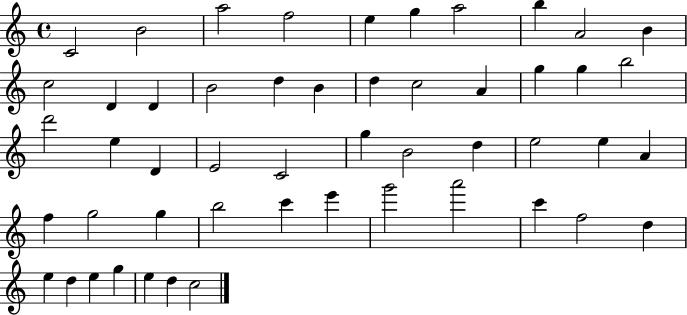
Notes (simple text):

C4/h B4/h A5/h F5/h E5/q G5/q A5/h B5/q A4/h B4/q C5/h D4/q D4/q B4/h D5/q B4/q D5/q C5/h A4/q G5/q G5/q B5/h D6/h E5/q D4/q E4/h C4/h G5/q B4/h D5/q E5/h E5/q A4/q F5/q G5/h G5/q B5/h C6/q E6/q G6/h A6/h C6/q F5/h D5/q E5/q D5/q E5/q G5/q E5/q D5/q C5/h